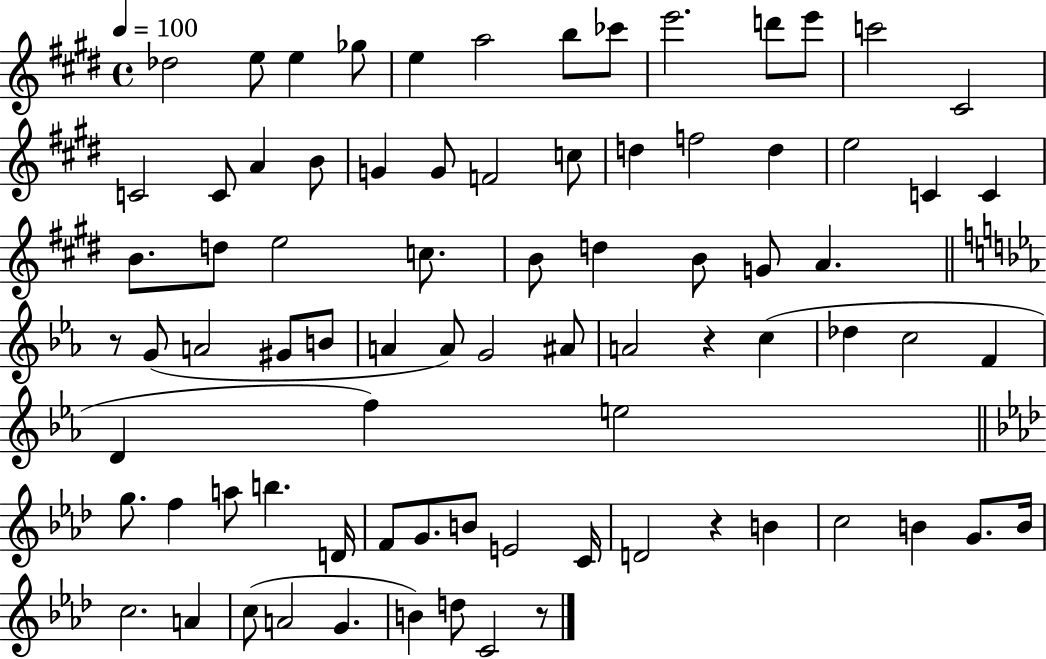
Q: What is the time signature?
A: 4/4